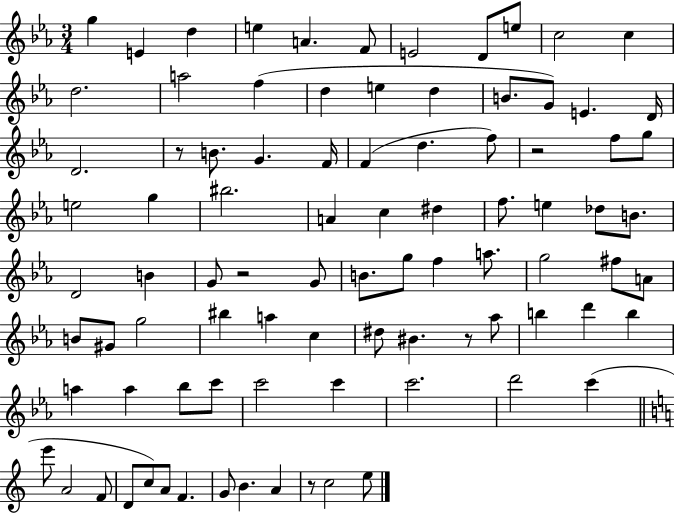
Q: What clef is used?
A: treble